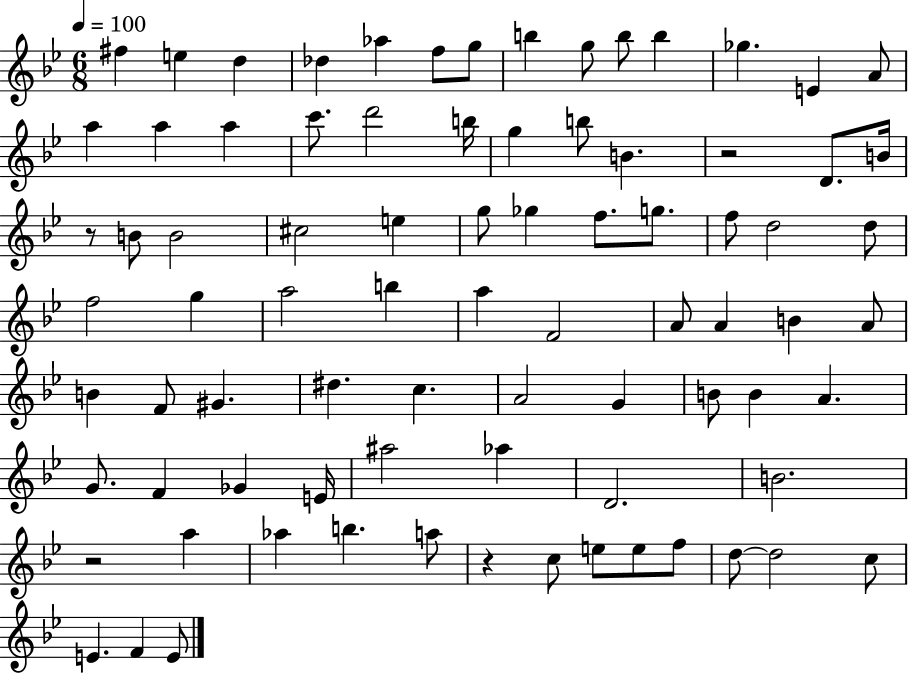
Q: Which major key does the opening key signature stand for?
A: Bb major